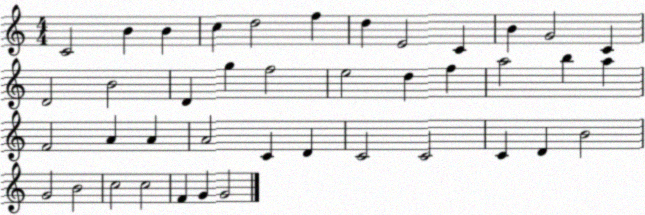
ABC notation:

X:1
T:
M:4/4
L:1/8
K:C
C4 B2 B2 | c2 d4 f2 | d2 E4 C2 | B2 G4 C2 |
D4 B4 | D2 g2 f4 | e4 d2 f2 | a4 b2 a2 |
F4 A2 A2 | A4 C2 D2 | C4 C4 | C2 D2 B4 |
G4 B4 | c4 c4 | F2 G2 G4 |]